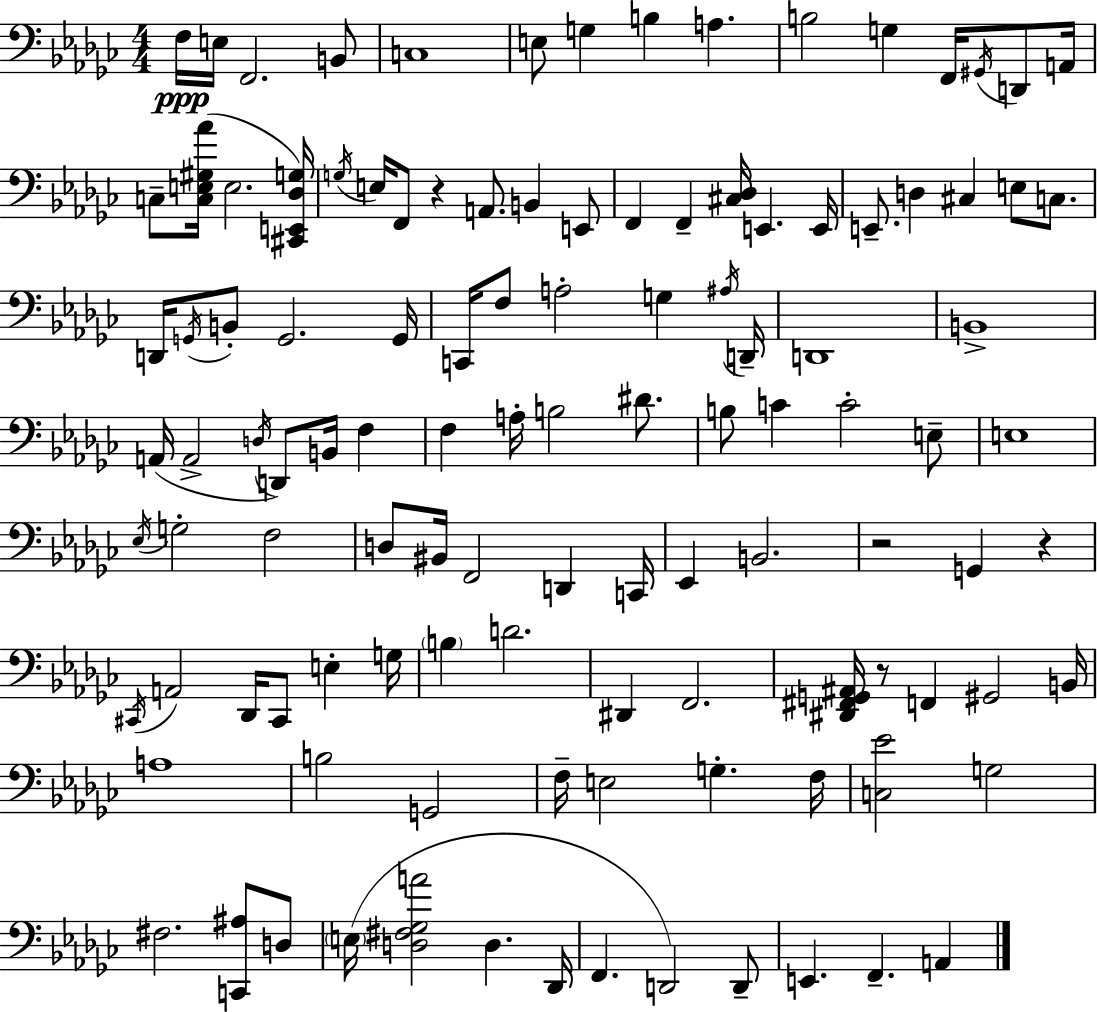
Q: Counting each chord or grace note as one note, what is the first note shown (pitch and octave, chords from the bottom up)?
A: F3